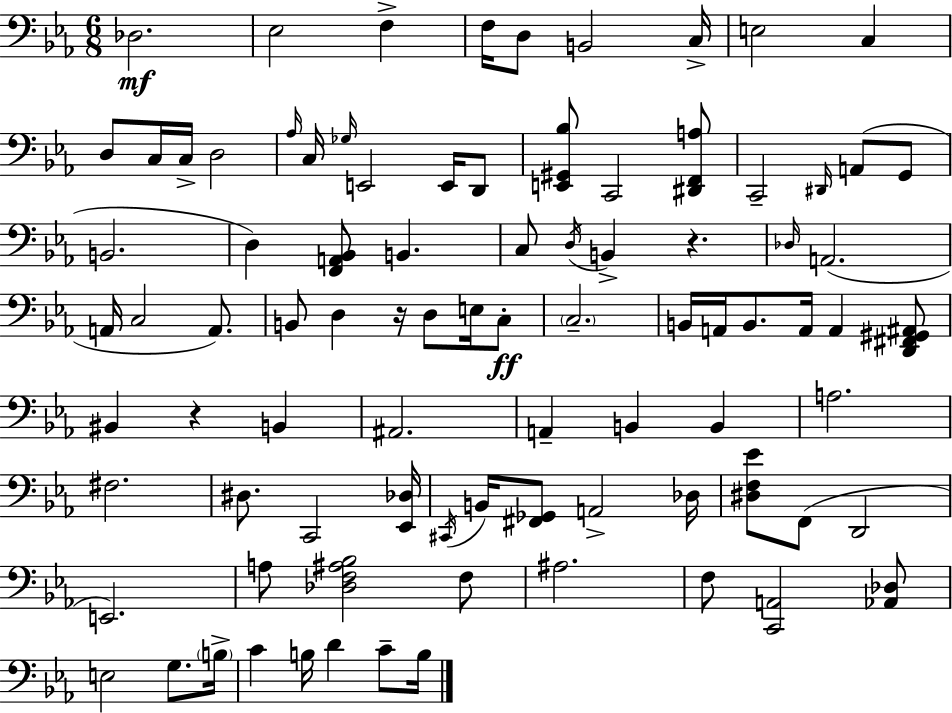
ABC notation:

X:1
T:
M:6/8
L:1/8
K:Eb clef=bass
!mf!_D,6 | E,4 !accent!F,2 | F,/2 D, =B,,4 !accent!C,/2 | =E,4 C,2 |
D, C,/2 !accent!C,/2 D,4 | {A,/2} C,/2 {_G,/2} =E,,4 =E,,/2 D,, | [=E,,^G,,B,] C,,4 [^D,,F,,=A,] | !tenuto!C,,4 {^D,,/2} (=A,, G,, |
=B,,6 | D,2) [F,,=A,,B,,] =B,,3 | C, {/D,/2} !accent!=B,,2 z3 | {_D,/2} (=A,,6 |
=A,,/2 C,4 =A,,3/2) | =B,, D,2 z/2 D, =E,/2 !ff!.C, | !tenuto!C,6 | =B,,/2 =A,,/2 =B,,3/2 =A,,/2 =A,,2 [D,,^F,,^G,,^A,,] |
^B,,2 z2 =B,,2 | ^A,,6 | !tenuto!=A,,2 =B,,2 =B,,2 | =A,6 |
^F,6 | ^D,3/2 C,,4 [E,,_D,]/2 | {/^C,,/2} =B,,/2 [^F,,_G,,] !accent!=A,,4 _D,/2 | [^D,F,E] (F,, =D,,4 |
=E,,6) | =A, [_D,F,^A,B,]4 F, | ^A,6 | F, [C,,=A,,]4 [_A,,_D,] |
=E,4 G,3/2 !accent!=B,/2 | C2 =B,/2 D2 !tenuto!C =B,/2 |]